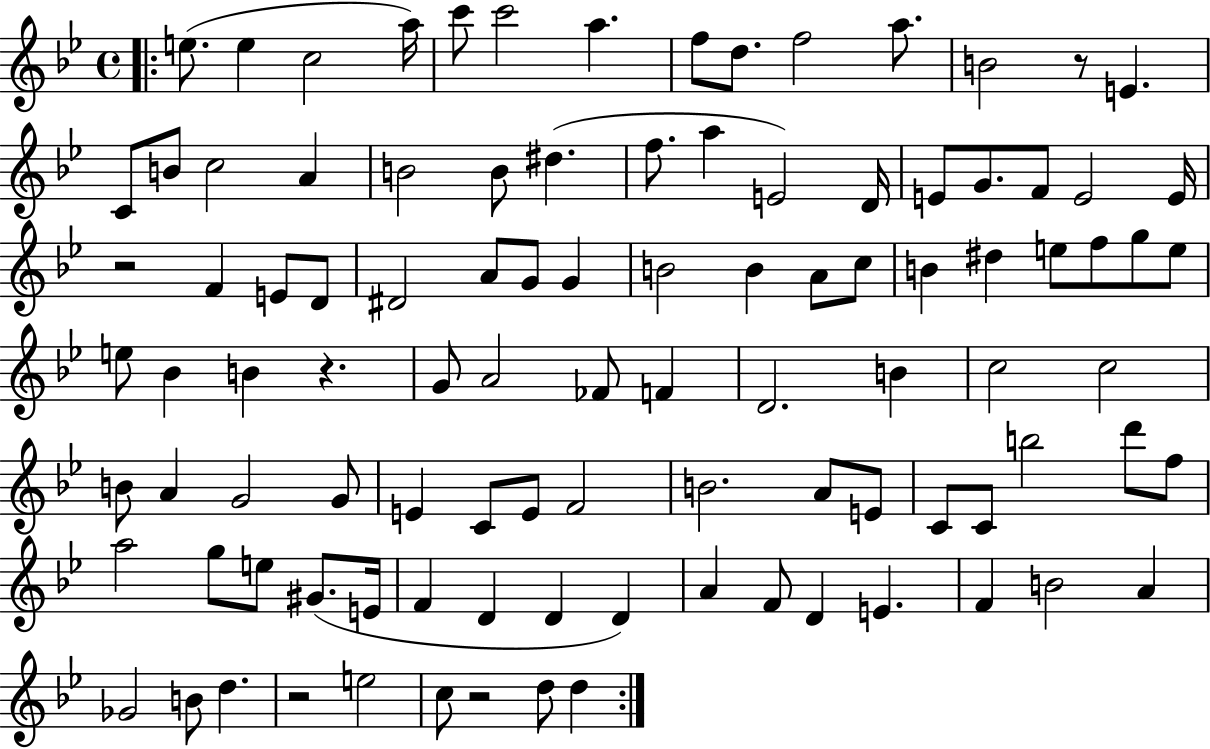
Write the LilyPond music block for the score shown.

{
  \clef treble
  \time 4/4
  \defaultTimeSignature
  \key bes \major
  \repeat volta 2 { \bar ".|:" e''8.( e''4 c''2 a''16) | c'''8 c'''2 a''4. | f''8 d''8. f''2 a''8. | b'2 r8 e'4. | \break c'8 b'8 c''2 a'4 | b'2 b'8 dis''4.( | f''8. a''4 e'2) d'16 | e'8 g'8. f'8 e'2 e'16 | \break r2 f'4 e'8 d'8 | dis'2 a'8 g'8 g'4 | b'2 b'4 a'8 c''8 | b'4 dis''4 e''8 f''8 g''8 e''8 | \break e''8 bes'4 b'4 r4. | g'8 a'2 fes'8 f'4 | d'2. b'4 | c''2 c''2 | \break b'8 a'4 g'2 g'8 | e'4 c'8 e'8 f'2 | b'2. a'8 e'8 | c'8 c'8 b''2 d'''8 f''8 | \break a''2 g''8 e''8 gis'8.( e'16 | f'4 d'4 d'4 d'4) | a'4 f'8 d'4 e'4. | f'4 b'2 a'4 | \break ges'2 b'8 d''4. | r2 e''2 | c''8 r2 d''8 d''4 | }
}